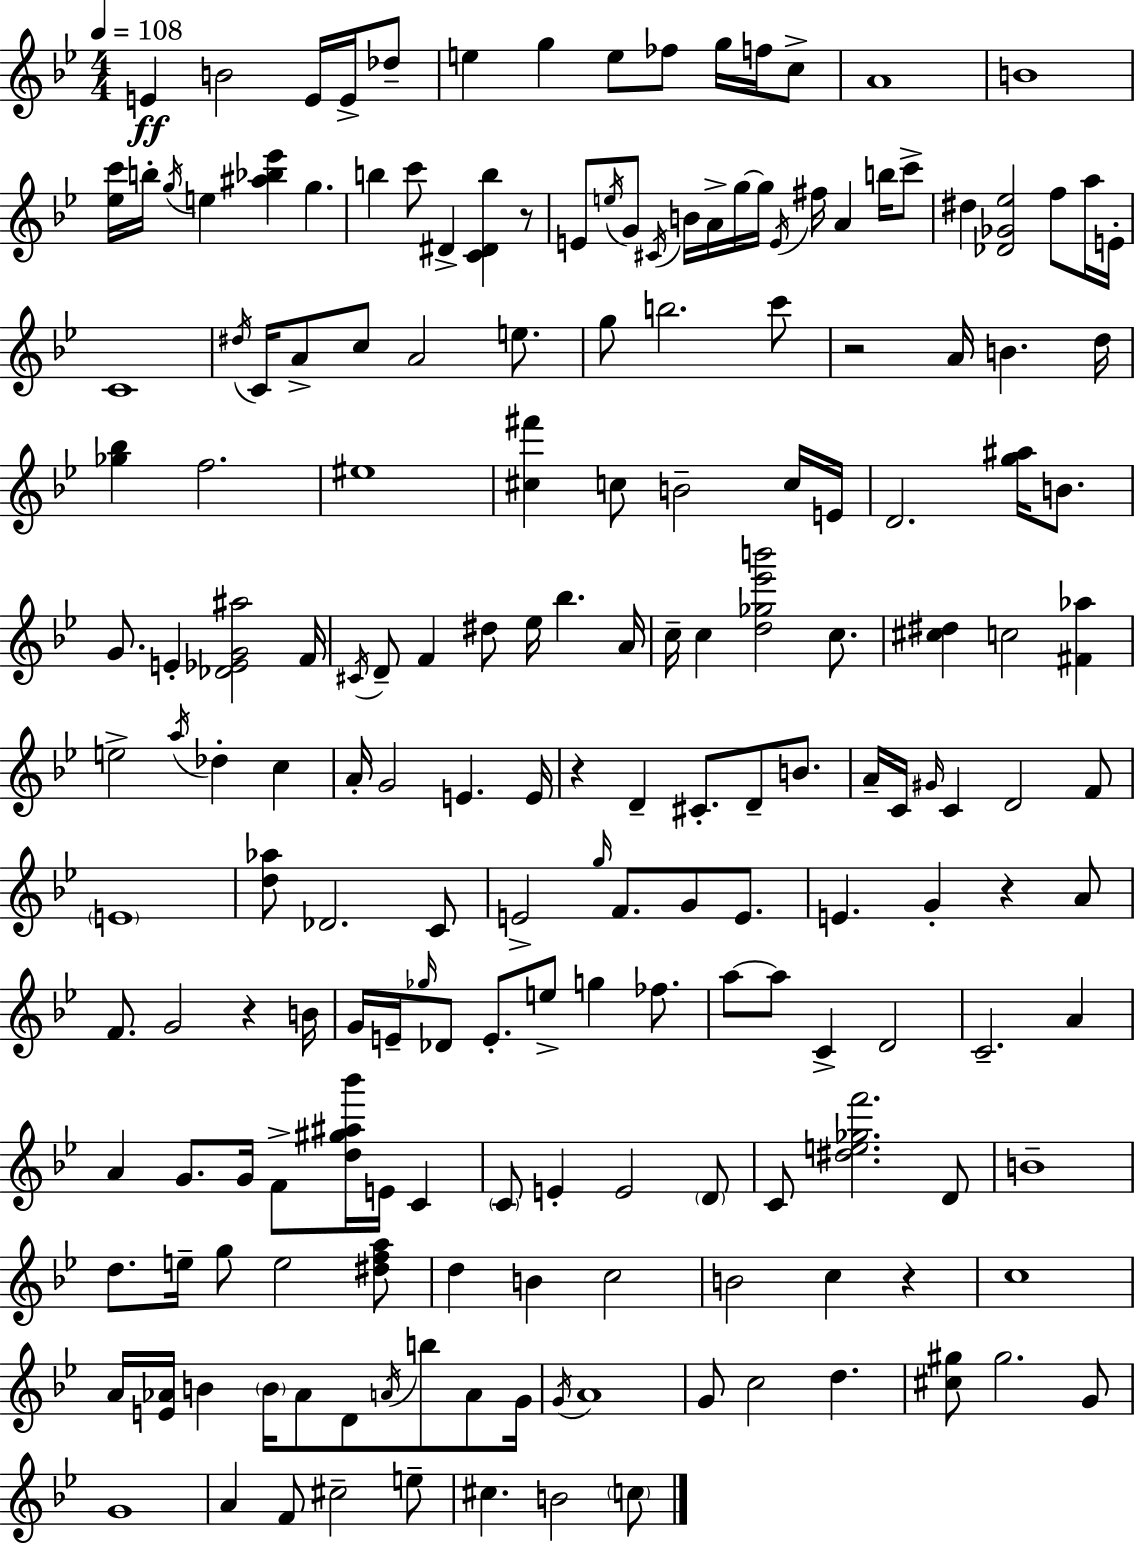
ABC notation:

X:1
T:
M:4/4
L:1/8
Q:1/4=108
K:Bb
!ff!=E2 =B4 =E/2 !accent!=E/2 !tenuto!_d | =e2 g2 =e _f g/2 =f/2 !accent!c | A8 | =B8 |
[ec']/2 .=b/2 {/g/2} =e2 [^a_b_e']2 g3 | =b2 c' !accent!^D2 [C^D=b]2 z | =E {/=e/2} G {/^C/2} =B/2 !accent!A/2 g/2- g/2 {/=E/2} ^f/2 A2 =b/2 !accent!=c' | ^d2 [_D_Ge]4 f a/2 .=E/2 |
C8 | {/^d/2} C/2 !accent!A c A4 =e3/2 | g =b6 c' | z4 A/2 =B3 d/2 |
[_gb]2 f6 | ^e8 | [^c^f']2 =c !tenuto!=B4 =c/2 =E/2 | D6 [g^a]/2 =B3/2 |
G3/2 .=E2 [_D_EG^a]4 F/2 | {/^C/2} !tenuto!D F2 ^d e/2 b3 A/2 | !tenuto!c/2 c2 [d_ge'=b']4 c3/2 | [^c^d]2 =c4 [^F_a]2 |
!accent!=e4 {/a/2} ._d2 c2 | .A/2 G4 =E3 =E/2 | z2 !tenuto!D2 .^C3/2 !tenuto!D =B3/2 | !tenuto!A/2 C/2 {^G/2} C2 D4 F |
=E8 | [d_a] _D6 C | !accent!=E4 {g/2} F3/2 G =E3/2 | =E3 .G2 z2 A |
F3/2 G4 z2 =B/2 | G/2 !tenuto!=E/2 {_g/2} _D .=E3/2 !accent!=e =g2 _f3/2 | a- a !accent!C2 D4 | !tenuto!C6 A2 |
A2 G3/2 G/2 !accent!F [d^g^ab']/2 =E/2 C2 | C .=E2 =E4 D | C [^d=e_gf']6 =D | !tenuto!=B8 |
d3/2 !tenuto!=e/2 g =e4 [^dfa] | d2 =B2 c4 | =B4 c2 z2 | c8 |
A/2 [=E_A]/2 =B2 =B/2 _A D {/=A/2} =b =A G/2 | {/G/2} A8 | G c4 d3 | [^c^g] ^g6 =G |
G8 | A2 F !tenuto!^c4 !tenuto!=e | ^c3 =B4 =c |]